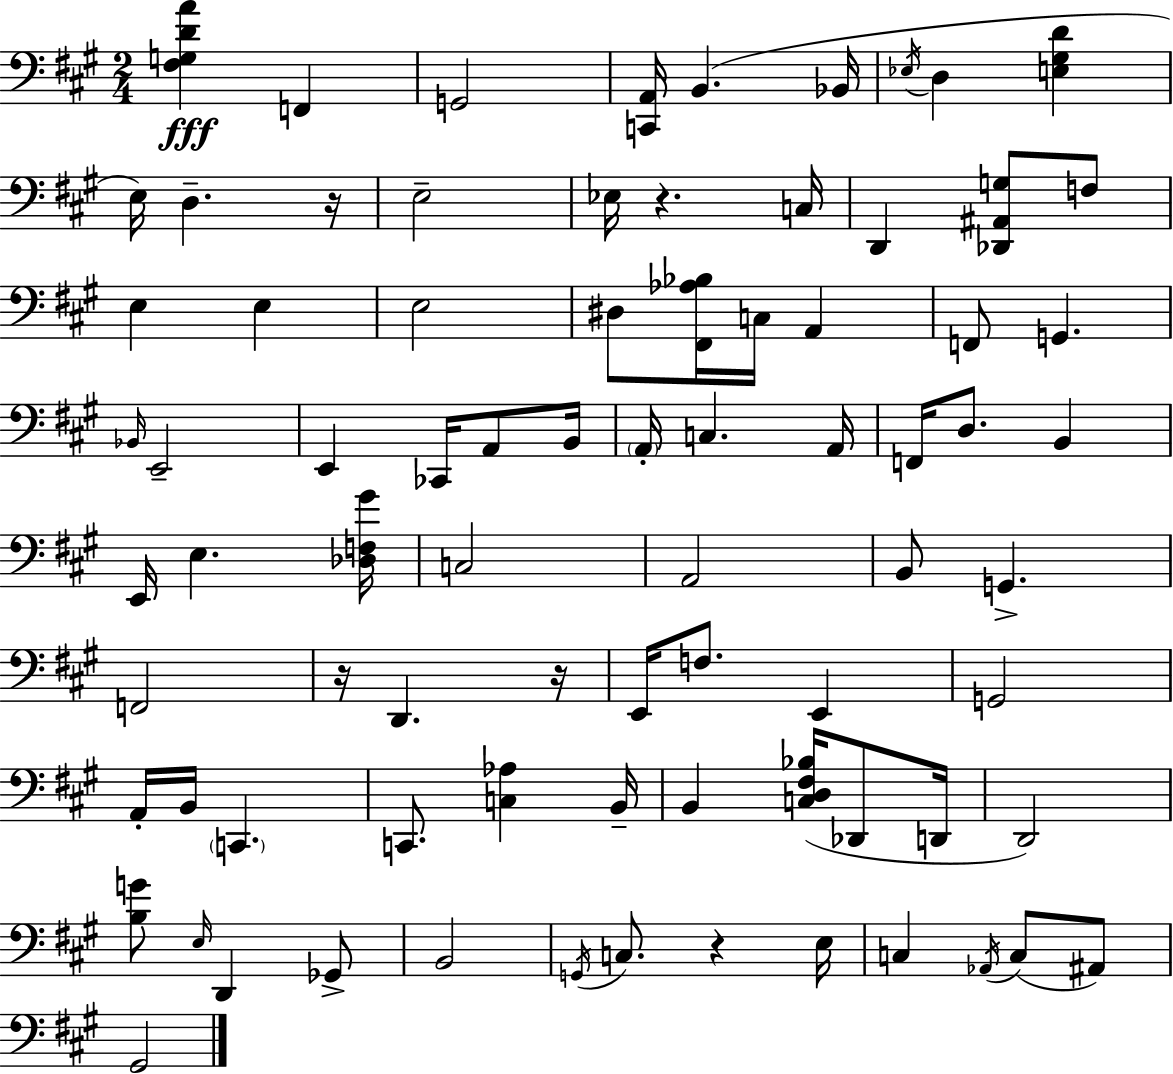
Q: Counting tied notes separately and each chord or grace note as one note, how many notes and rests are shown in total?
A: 80